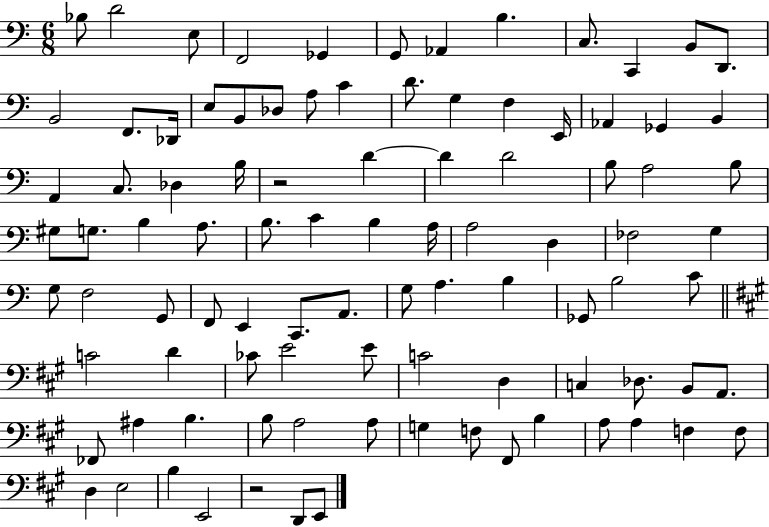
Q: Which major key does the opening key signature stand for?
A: C major